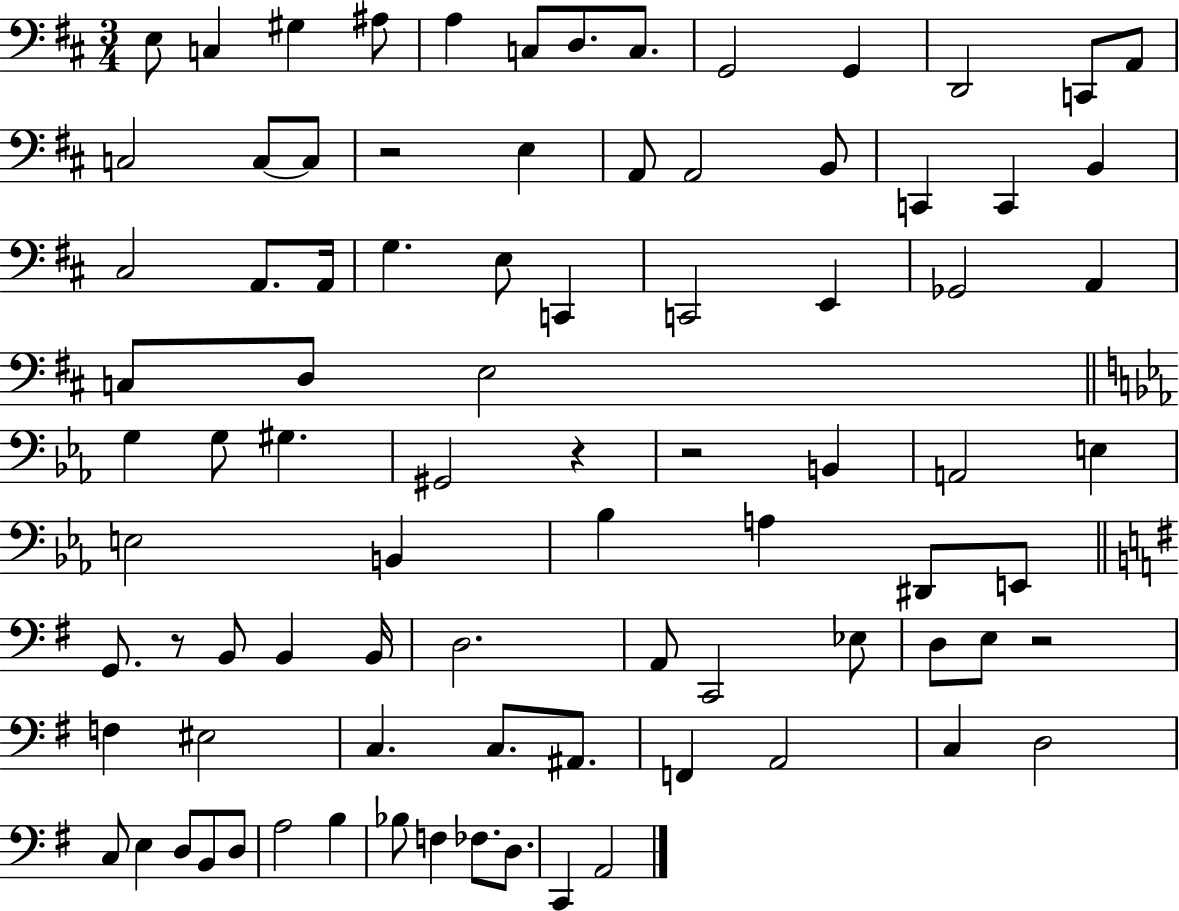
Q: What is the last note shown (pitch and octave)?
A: A2